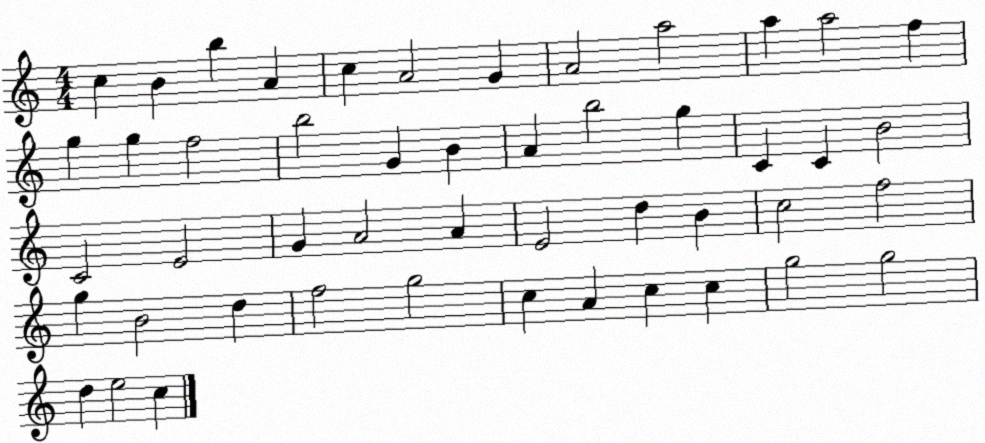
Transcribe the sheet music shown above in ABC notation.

X:1
T:
M:4/4
L:1/8
K:C
c2 B2 b2 A2 | c2 A4 G2 | A4 a4 | a2 a4 f2 |
g2 g2 f4 | b4 G2 B2 | A2 b4 g2 | C2 C2 B4 |
C4 E4 | G2 A4 A2 | E4 d2 B2 | c4 f4 |
g2 B4 d2 | f4 g4 | c2 A2 c2 c2 | g4 g4 |
d2 e4 c2 |]